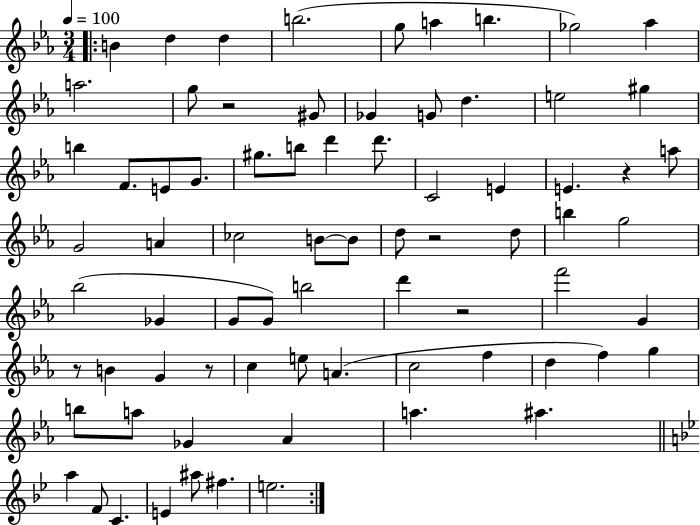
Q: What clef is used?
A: treble